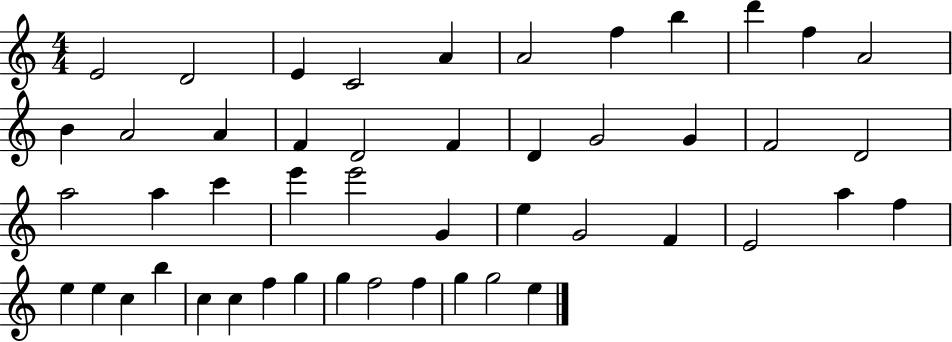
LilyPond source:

{
  \clef treble
  \numericTimeSignature
  \time 4/4
  \key c \major
  e'2 d'2 | e'4 c'2 a'4 | a'2 f''4 b''4 | d'''4 f''4 a'2 | \break b'4 a'2 a'4 | f'4 d'2 f'4 | d'4 g'2 g'4 | f'2 d'2 | \break a''2 a''4 c'''4 | e'''4 e'''2 g'4 | e''4 g'2 f'4 | e'2 a''4 f''4 | \break e''4 e''4 c''4 b''4 | c''4 c''4 f''4 g''4 | g''4 f''2 f''4 | g''4 g''2 e''4 | \break \bar "|."
}